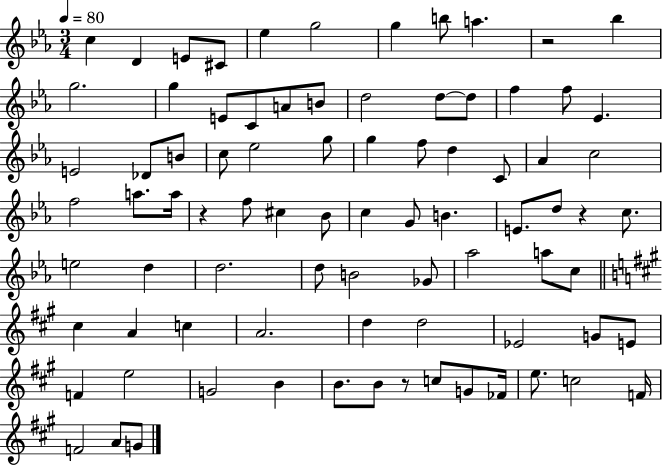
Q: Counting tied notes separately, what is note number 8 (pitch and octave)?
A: B5